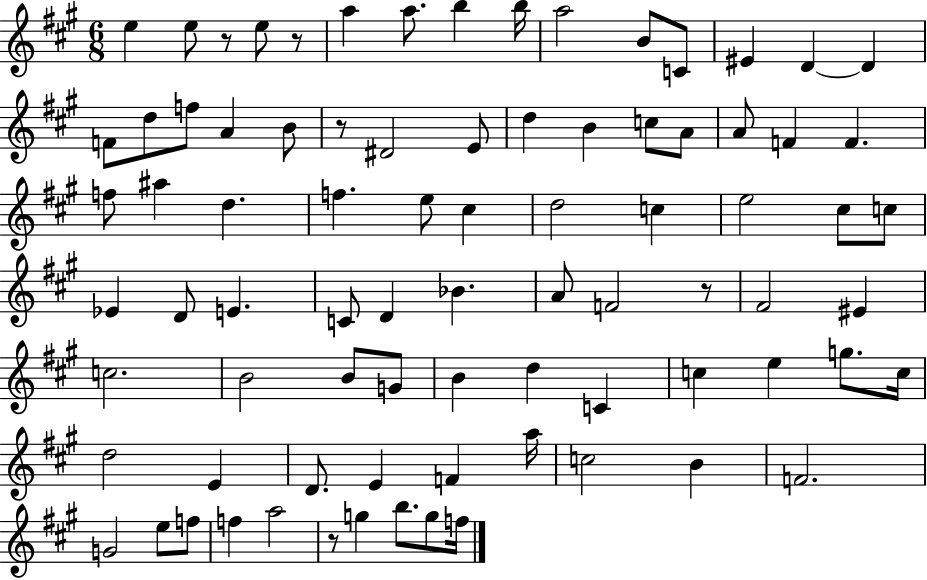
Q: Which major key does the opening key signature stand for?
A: A major